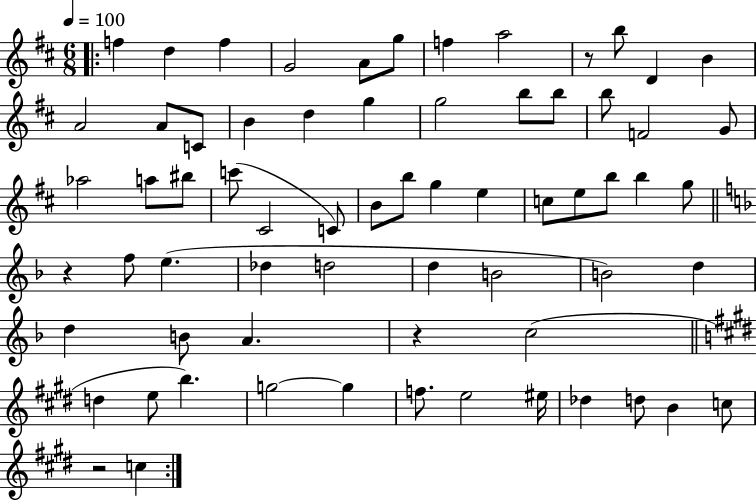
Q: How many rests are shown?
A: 4